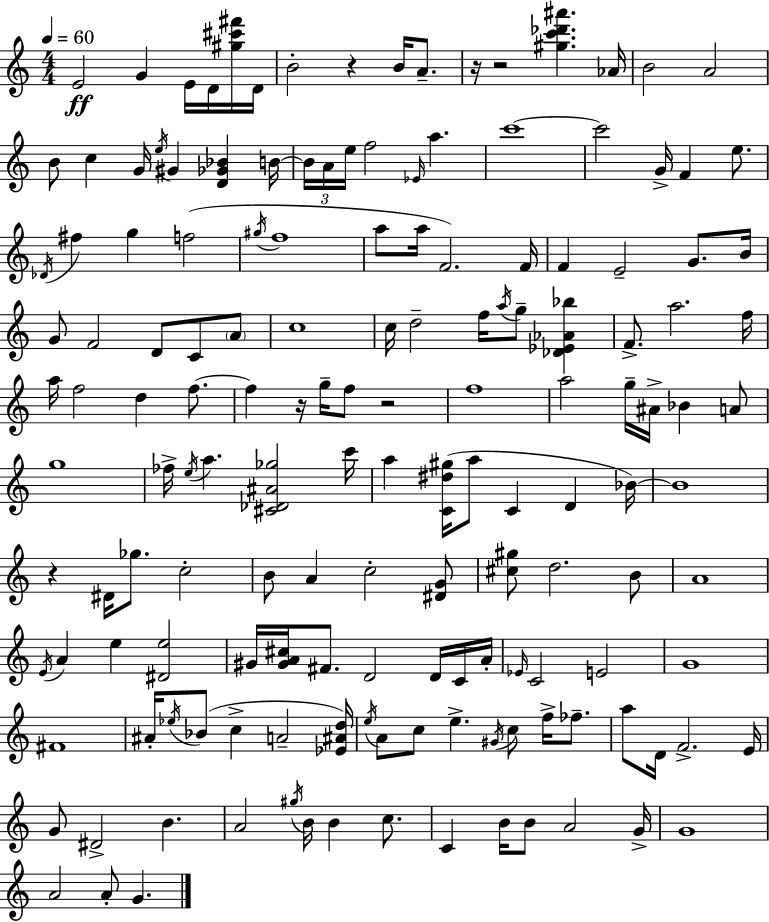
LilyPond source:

{
  \clef treble
  \numericTimeSignature
  \time 4/4
  \key a \minor
  \tempo 4 = 60
  e'2\ff g'4 e'16 d'16 <gis'' cis''' fis'''>16 d'16 | b'2-. r4 b'16 a'8.-- | r16 r2 <gis'' c''' des''' ais'''>4. aes'16 | b'2 a'2 | \break b'8 c''4 g'16 \acciaccatura { e''16 } gis'4 <d' ges' bes'>4 b'16~ | \tuplet 3/2 { b'16 a'16 e''16 } f''2 \grace { ees'16 } a''4. | c'''1~ | c'''2 g'16-> f'4 e''8. | \break \acciaccatura { des'16 } fis''4 g''4 f''2( | \acciaccatura { gis''16 } f''1 | a''8 a''16 f'2.) f'16 | f'4 e'2-- g'8. b'16 | \break g'8 f'2 d'8 c'8 \parenthesize a'8 | c''1 | c''16 d''2-- f''16 \acciaccatura { a''16 } g''8-- <des' ees' aes' bes''>4 | f'8.-> a''2. f''16 | \break a''16 f''2 d''4 f''8.~ | f''4 r16 g''16-- f''8 r2 | f''1 | a''2 g''16-- ais'16-> bes'4 a'8 | \break g''1 | fes''16-> \acciaccatura { e''16 } a''4. <cis' des' ais' ges''>2 c'''16 | a''4 <c' dis'' gis''>16( a''8 c'4 d'4 bes'16~) | bes'1 | \break r4 dis'16 ges''8. c''2-. | b'8 a'4 c''2-. <dis' g'>8 | <cis'' gis''>8 d''2. b'8 | a'1 | \break \acciaccatura { e'16 } a'4 e''4 <dis' e''>2 | gis'16 <gis' a' cis''>16 fis'8. d'2 d'16 c'16 a'16-. | \grace { ees'16 } c'2 e'2 | g'1 | \break fis'1 | ais'16-. \acciaccatura { ees''16 }( bes'8 c''4-> a'2-- <ees' ais' d''>16) | \acciaccatura { e''16 } a'8 c''8 e''4.-> \acciaccatura { gis'16 } c''8 f''16-> fes''8.-- | a''8 d'16 f'2.-> e'16 | \break g'8 dis'2-> b'4. | a'2 \acciaccatura { gis''16 } b'16 b'4 c''8. | c'4 b'16 b'8 a'2 g'16-> | g'1 | \break a'2 a'8-. g'4. | \bar "|."
}